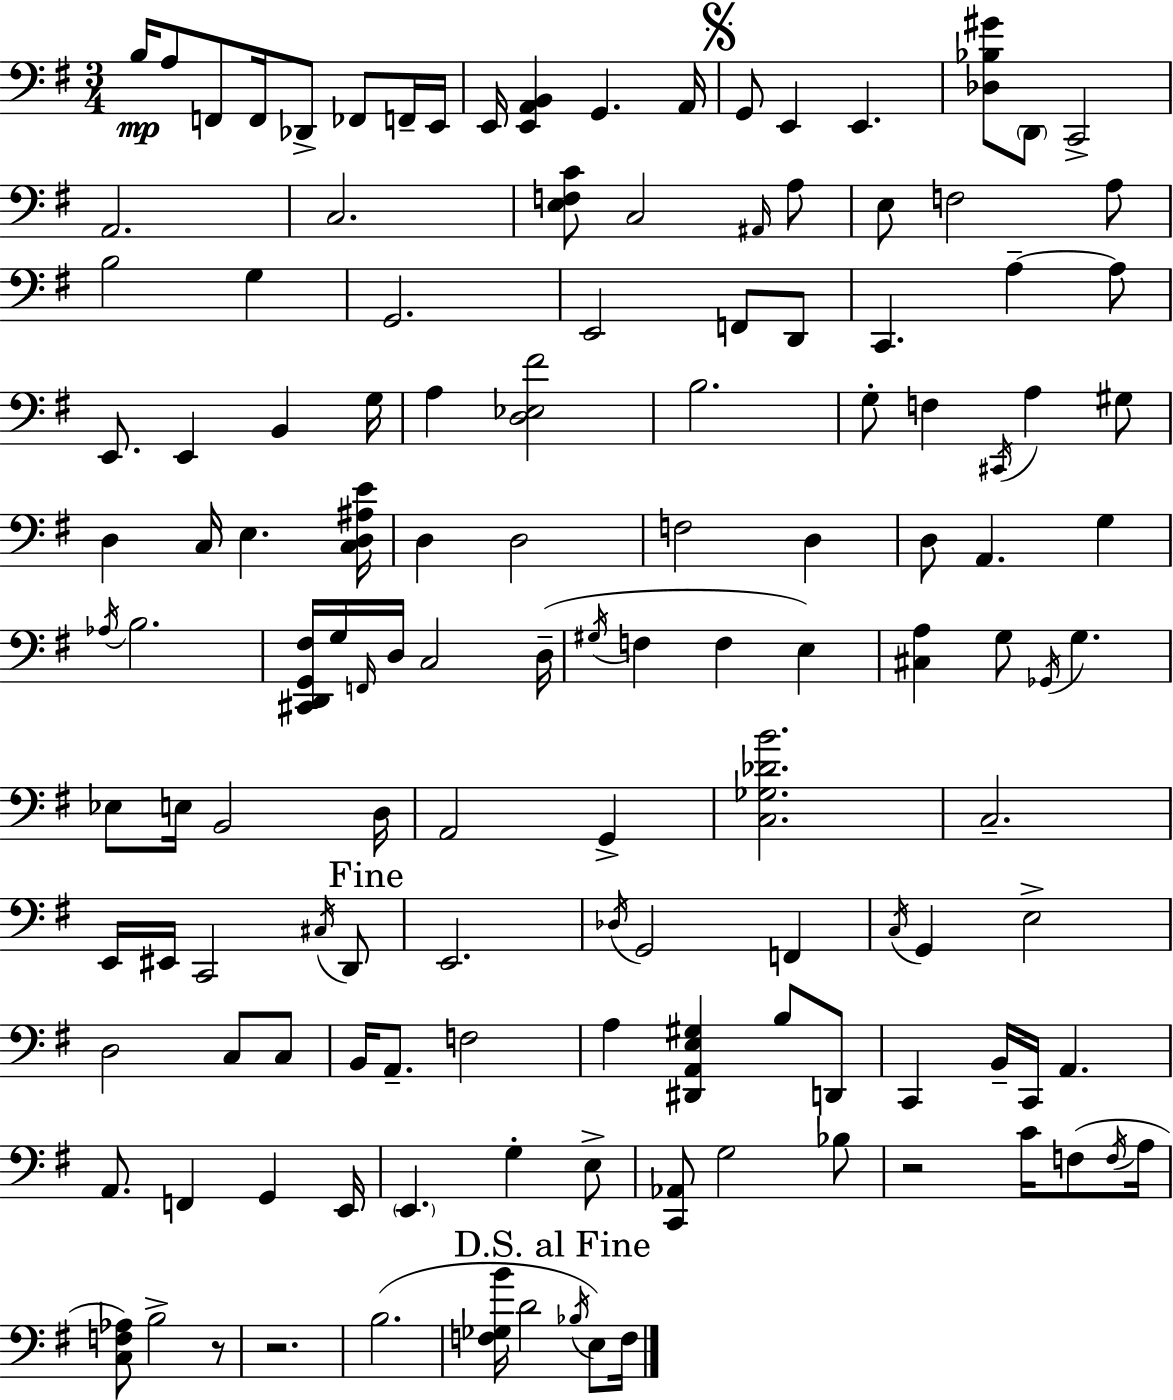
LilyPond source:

{
  \clef bass
  \numericTimeSignature
  \time 3/4
  \key e \minor
  b16\mp a8 f,8 f,16 des,8-> fes,8 f,16-- e,16 | e,16 <e, a, b,>4 g,4. a,16 | \mark \markup { \musicglyph "scripts.segno" } g,8 e,4 e,4. | <des bes gis'>8 \parenthesize d,8 c,2-> | \break a,2. | c2. | <e f c'>8 c2 \grace { ais,16 } a8 | e8 f2 a8 | \break b2 g4 | g,2. | e,2 f,8 d,8 | c,4. a4--~ a8 | \break e,8. e,4 b,4 g16 | a4 <d ees fis'>2 | b2. | g8-. f4 \acciaccatura { cis,16 } a4 gis8 | \break d4 c16 e4. <c d ais e'>16 | d4 d2 | f2 d4 | d8 a,4. g4 | \break \acciaccatura { aes16 } b2. | <cis, d, g, fis>16 g16 \grace { f,16 } d16 c2 d16--( | \acciaccatura { gis16 } f4 f4 e4) | <cis a>4 g8 \acciaccatura { ges,16 } g4. | \break ees8 e16 b,2 d16 | a,2 g,4-> | <c ges des' b'>2. | c2.-- | \break e,16 eis,16 c,2 \acciaccatura { cis16 } d,8 | \once \override Score.RehearsalMark.break-visibility = #begin-of-line-invisible \once \override Score.RehearsalMark.self-alignment-X = #RIGHT \mark "Fine" e,2. | \acciaccatura { des16 } g,2 f,4 | \acciaccatura { c16 } g,4 e2-> | \break d2 c8 c8 | b,16 a,8.-- f2 | a4 <dis, a, e gis>4 b8 d,8 | c,4 b,16-- c,16 a,4. | \break a,8. f,4 g,4 e,16 | \parenthesize e,4. g4-. e8-> | <c, aes,>8 g2 bes8 | r2 c'16 f8( \acciaccatura { f16 } a16 | \break <c f aes>8) b2-> r8 | r2. | b2.( | <f ges b'>16 d'2 \acciaccatura { bes16 } e8) f16 | \break \once \override Score.RehearsalMark.break-visibility = #begin-of-line-invisible \once \override Score.RehearsalMark.self-alignment-X = #RIGHT \mark "D.S. al Fine" \bar "|."
}